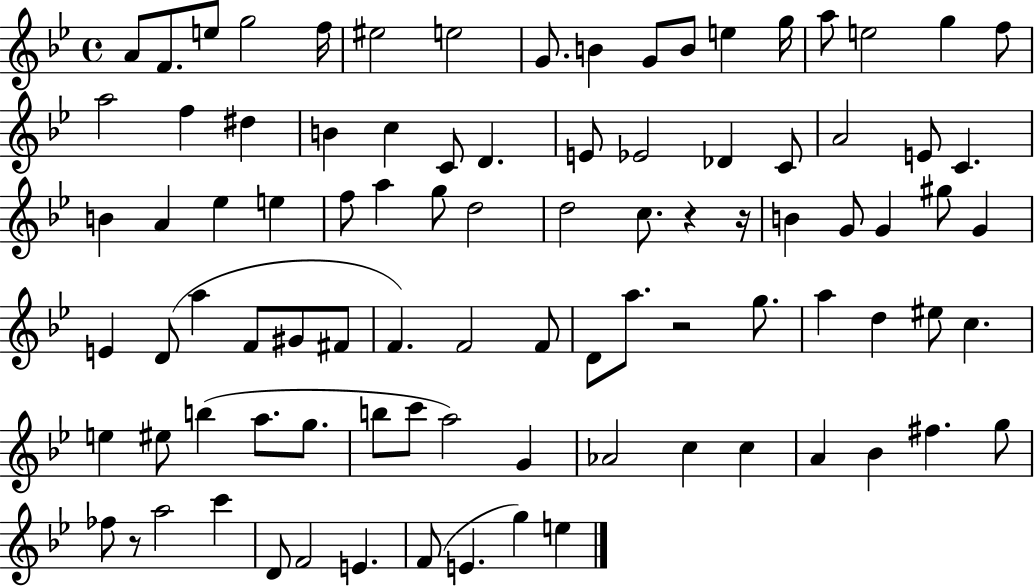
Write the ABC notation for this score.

X:1
T:
M:C
L:1/8
K:Bb
A F3/2 =e g4 f/2 | ^e4 =e4 | G3/2 =B2 G =B =e2 g/2 | a =e4 g2 f |
a4 f2 ^d2 | =B2 c2 C D3 | =E _E4 _D2 C | A4 =E C3 |
=B2 A2 e2 =e2 | f a2 g d4 | d4 c3/2 z2 z/2 | =B2 G G2 ^g =G2 |
=E2 (D a2 F ^G ^F | F3) F4 F | D a3/2 z4 g3/2 | a2 d2 ^e c3 |
=e2 ^e (=b2 a3/2 g3/2 | =b c' a4) G2 | _A4 c2 c2 | A2 B2 ^f3 g |
_f z a4 c'2 | D F4 =E3 | (F =E3 g2) =e2 |]